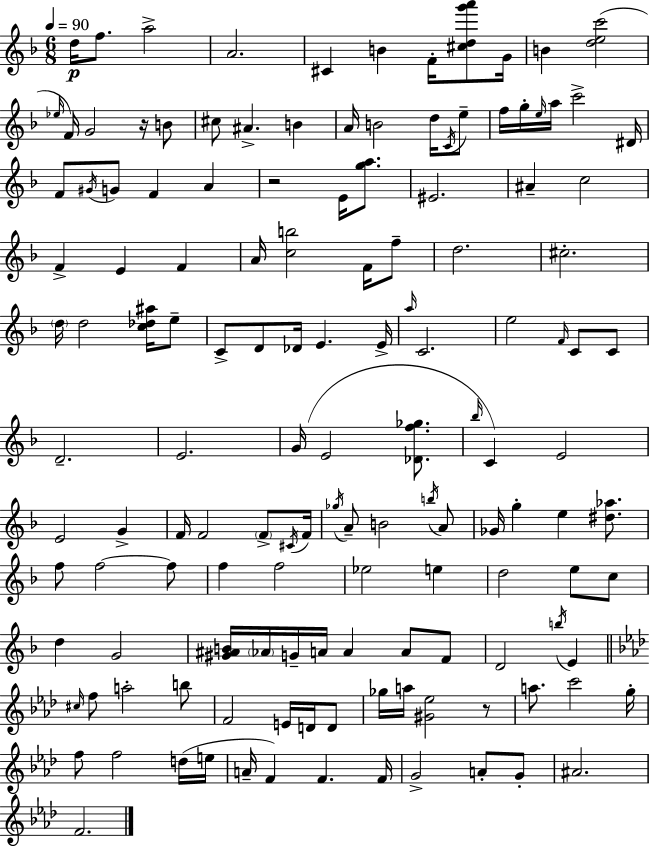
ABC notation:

X:1
T:
M:6/8
L:1/8
Q:1/4=90
K:Dm
!p!d/2 f3/2 !accent!a4 | A6 | ^C2 =B2 .F/2 [^cdg'a'] G/2 | =B2 ([dec']4 |
{_e/2} F/2) G4 z/2 =B | ^c !accent!^A3 =B2 | A/2 =B4 d/2 {/C/2} !tenuto!e | f/2 .g/2 {e/2} a/2 !accent!c'4 ^D/2 |
F {/^G/2} =G F2 A2 | z4 E/2 [ga]3/2 | ^E6 | !tenuto!^A2 c4 |
!accent!F2 E2 F2 | A/2 [c=b]4 F/2 !tenuto!f | d6 | .^c6 |
d/2 d4 [c_d^a]/2 !tenuto!e | !accent!C D _D/2 E3 !accent!E/2 | {a/2} C6 | e4 {F/2} C C |
!tenuto!D6 | E6 | (G/2 E4 [_Df_g]3/2 | {b/2} C2) E4 |
E4 !accent!G2 | F/2 F4 !accent!F {/^C/2} F/2 | {/_g/2} !tenuto!A =B4 {/=b/2} A | _G/2 .=g2 e2 [^d_a]3/2 |
f f4- f | f2 f4 | _e4 =e2 | d4 e c |
d2 G4 | [^G^A=B]/2 _A/2 !tenuto!=G/2 =A/2 =A2 =A F | D4 {/=b/2} E2 ||
K:Ab
{^c/2} f .=a4 =b | F4 =E/2 =D/2 =D | _g/2 =a/2 [^Ge]4 z | =a3/2 c'4 .g/2 |
f f4 (=d/2 =e/2 | !tenuto!=A/2 F2) F3 F/2 | !accent!G4 .=A .G | ^A6 |
F6 |]